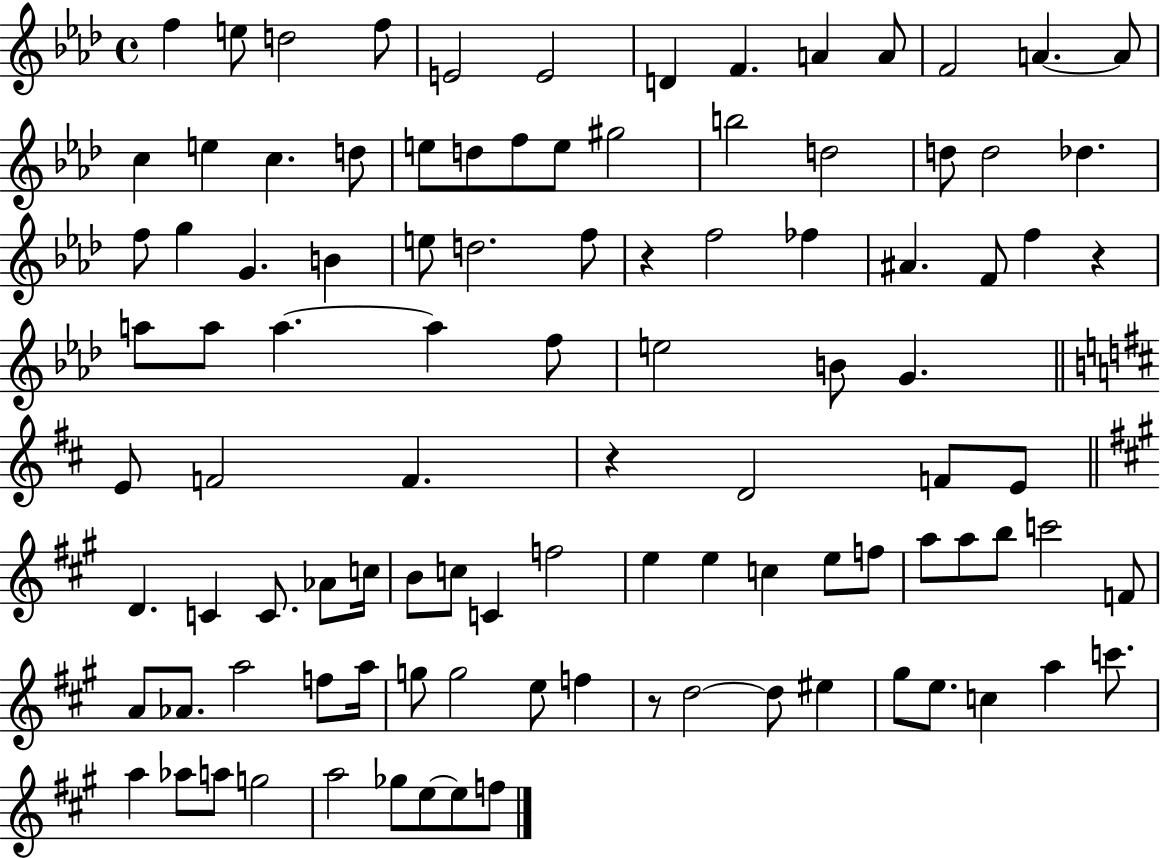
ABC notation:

X:1
T:
M:C
L:1/8
K:Ab
f2 =e =d4 f | =E4 =E4 | =D2 F3 =A2 =A | F4 =A3- =A |
c2 =e2 c3 =d | =e =d f =e ^g4 | =b4 =d4 | =d =d4 _d3 |
f g2 G3 =B2 | =e =d6 f | z2 f4 _f2 | ^A3 F f2 z2 |
=a =a =a3- =a2 f | =e4 =B G3 ||
K:Bm
E =F4 =F3 | z2 D4 =F E ||
K:A
D3 =C2 =C3/2 _A =c/2 | B =c =C2 =f4 | e2 e2 =c2 e =f | a a b =c'4 =F |
A _A3/2 =a4 =f =a/2 | =g =g4 e =f2 | z d4- d ^e2 | g e3/2 =c2 a2 =c'3/2 |
a2 _a =a =g4 | a4 _g e- e =f |]